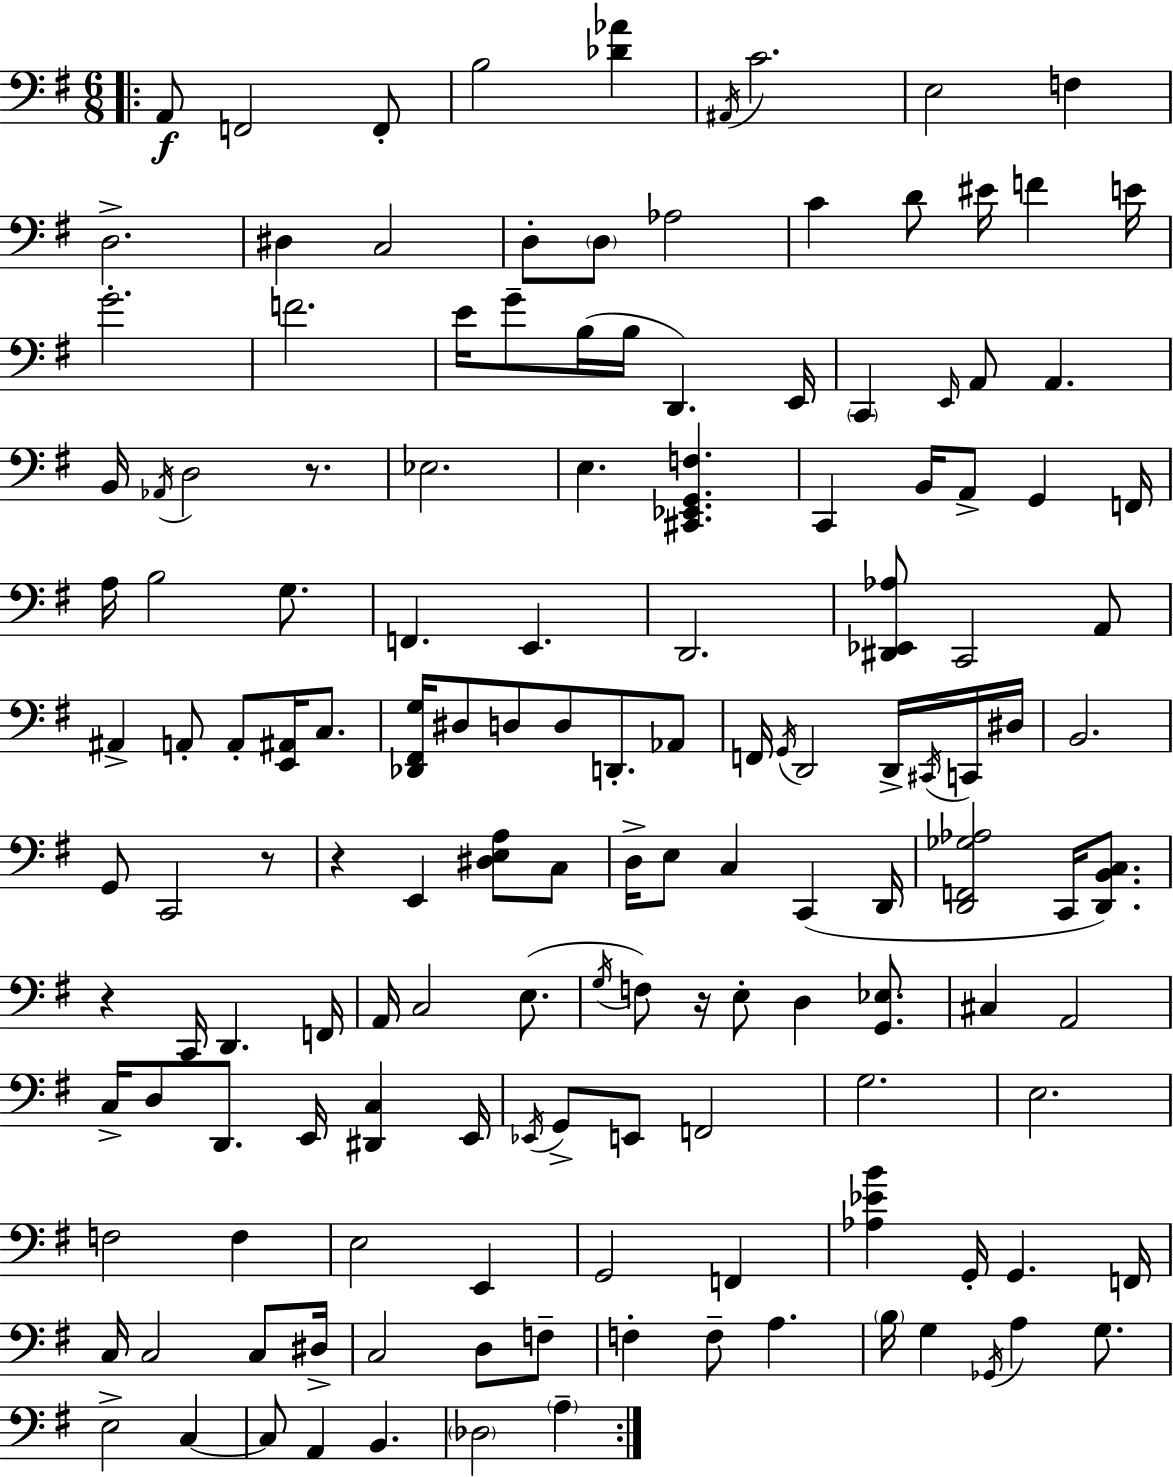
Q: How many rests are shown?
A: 5